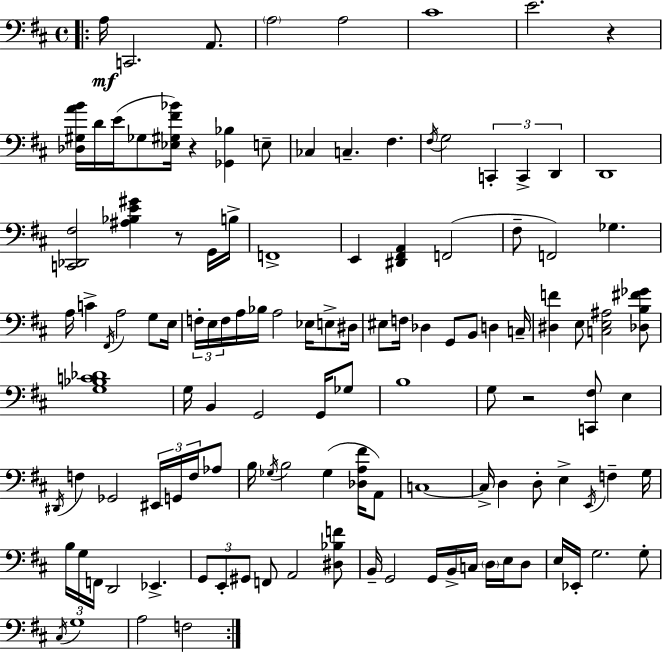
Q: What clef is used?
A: bass